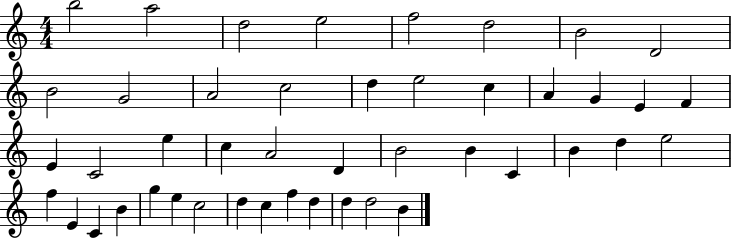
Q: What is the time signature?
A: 4/4